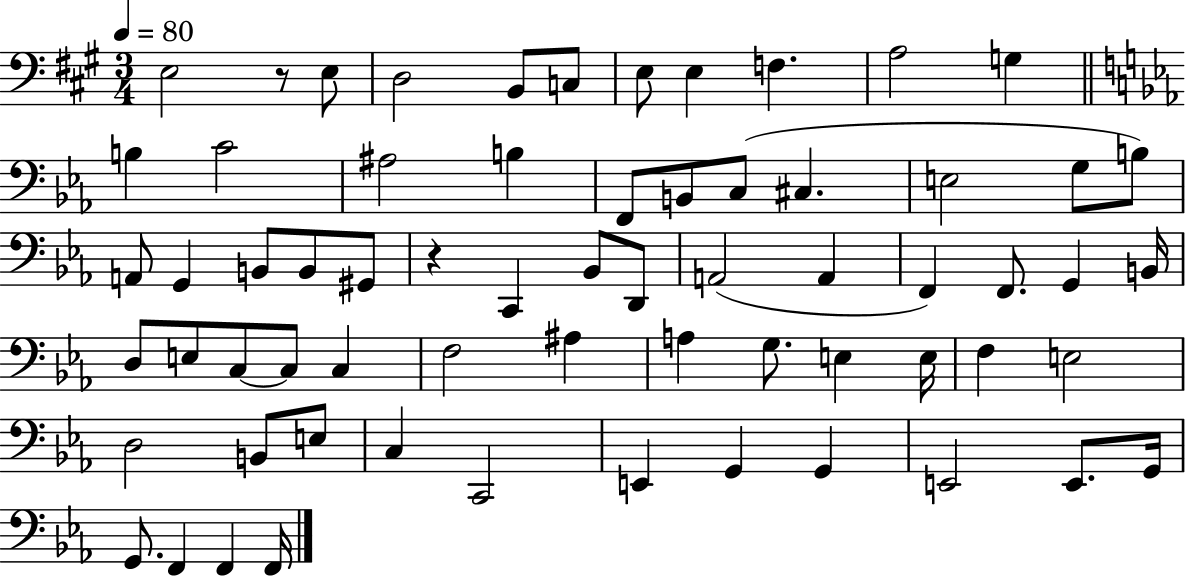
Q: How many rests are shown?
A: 2